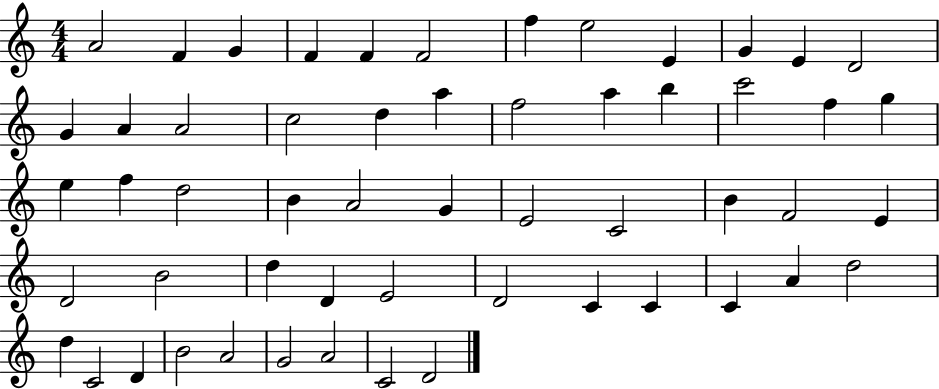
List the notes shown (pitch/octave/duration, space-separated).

A4/h F4/q G4/q F4/q F4/q F4/h F5/q E5/h E4/q G4/q E4/q D4/h G4/q A4/q A4/h C5/h D5/q A5/q F5/h A5/q B5/q C6/h F5/q G5/q E5/q F5/q D5/h B4/q A4/h G4/q E4/h C4/h B4/q F4/h E4/q D4/h B4/h D5/q D4/q E4/h D4/h C4/q C4/q C4/q A4/q D5/h D5/q C4/h D4/q B4/h A4/h G4/h A4/h C4/h D4/h